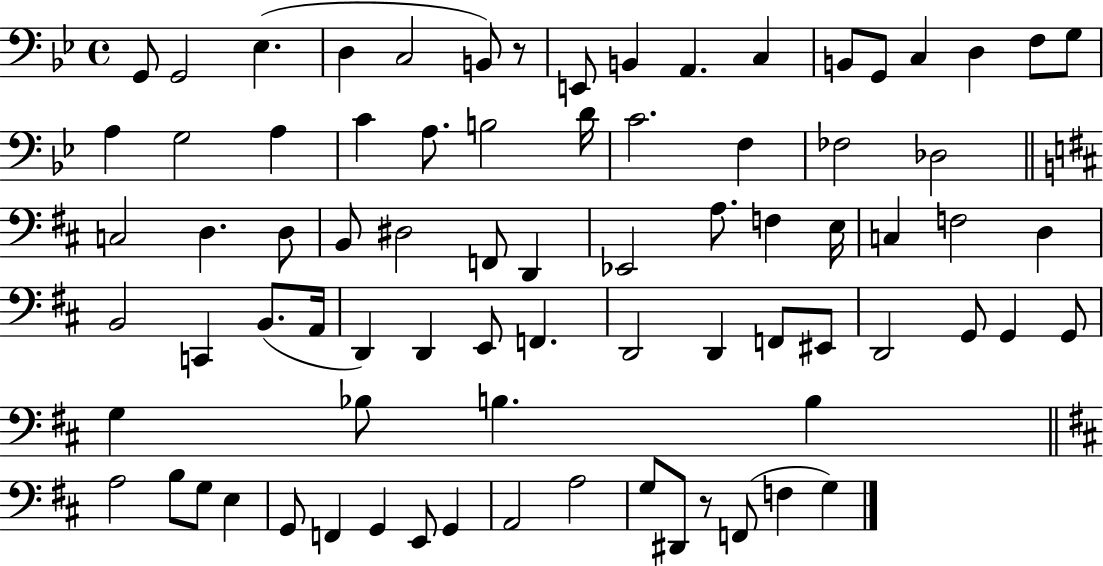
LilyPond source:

{
  \clef bass
  \time 4/4
  \defaultTimeSignature
  \key bes \major
  g,8 g,2 ees4.( | d4 c2 b,8) r8 | e,8 b,4 a,4. c4 | b,8 g,8 c4 d4 f8 g8 | \break a4 g2 a4 | c'4 a8. b2 d'16 | c'2. f4 | fes2 des2 | \break \bar "||" \break \key d \major c2 d4. d8 | b,8 dis2 f,8 d,4 | ees,2 a8. f4 e16 | c4 f2 d4 | \break b,2 c,4 b,8.( a,16 | d,4) d,4 e,8 f,4. | d,2 d,4 f,8 eis,8 | d,2 g,8 g,4 g,8 | \break g4 bes8 b4. b4 | \bar "||" \break \key b \minor a2 b8 g8 e4 | g,8 f,4 g,4 e,8 g,4 | a,2 a2 | g8 dis,8 r8 f,8( f4 g4) | \break \bar "|."
}